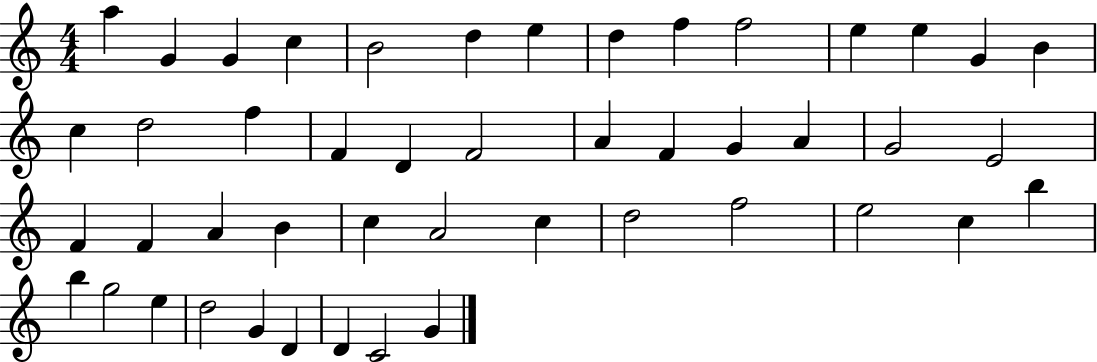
{
  \clef treble
  \numericTimeSignature
  \time 4/4
  \key c \major
  a''4 g'4 g'4 c''4 | b'2 d''4 e''4 | d''4 f''4 f''2 | e''4 e''4 g'4 b'4 | \break c''4 d''2 f''4 | f'4 d'4 f'2 | a'4 f'4 g'4 a'4 | g'2 e'2 | \break f'4 f'4 a'4 b'4 | c''4 a'2 c''4 | d''2 f''2 | e''2 c''4 b''4 | \break b''4 g''2 e''4 | d''2 g'4 d'4 | d'4 c'2 g'4 | \bar "|."
}